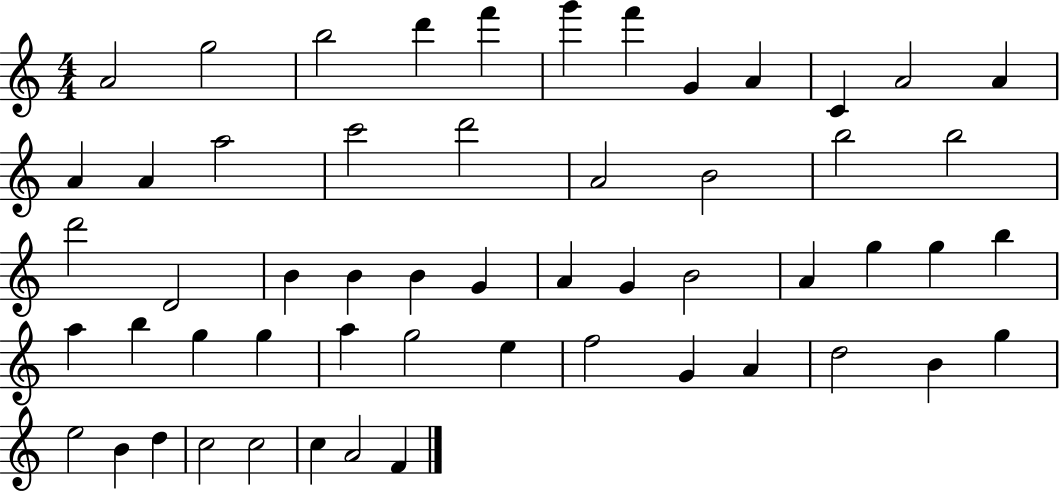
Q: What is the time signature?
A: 4/4